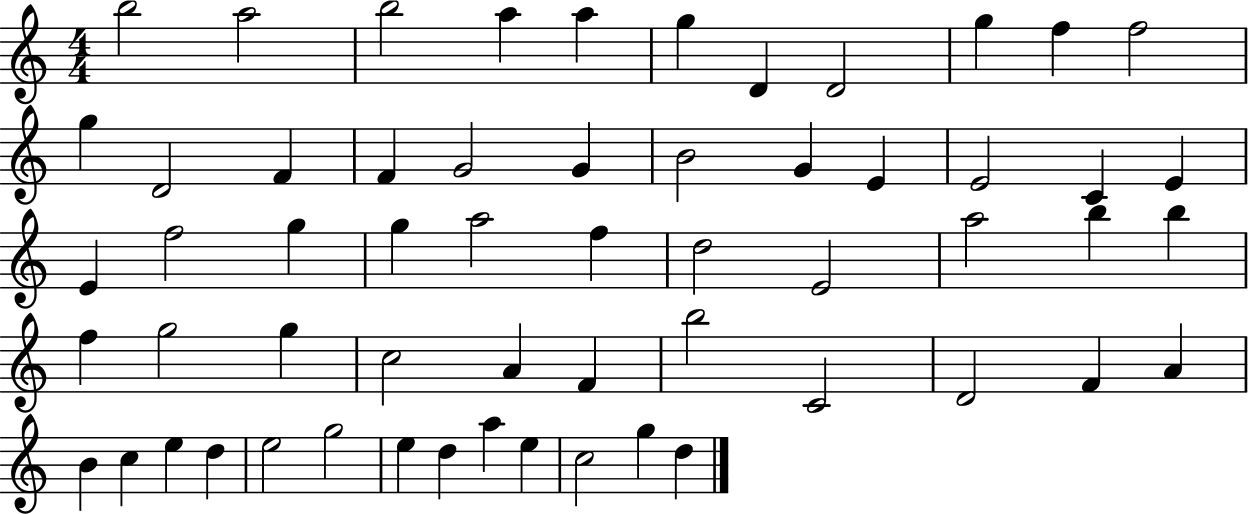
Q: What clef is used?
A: treble